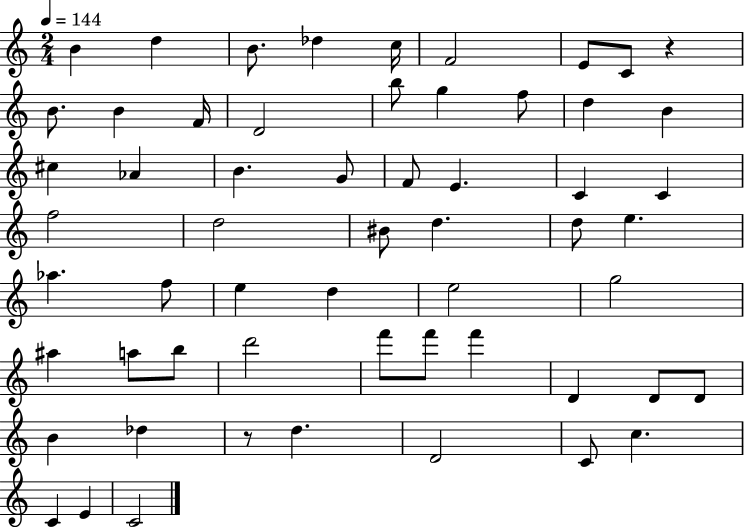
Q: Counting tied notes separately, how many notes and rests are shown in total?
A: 58